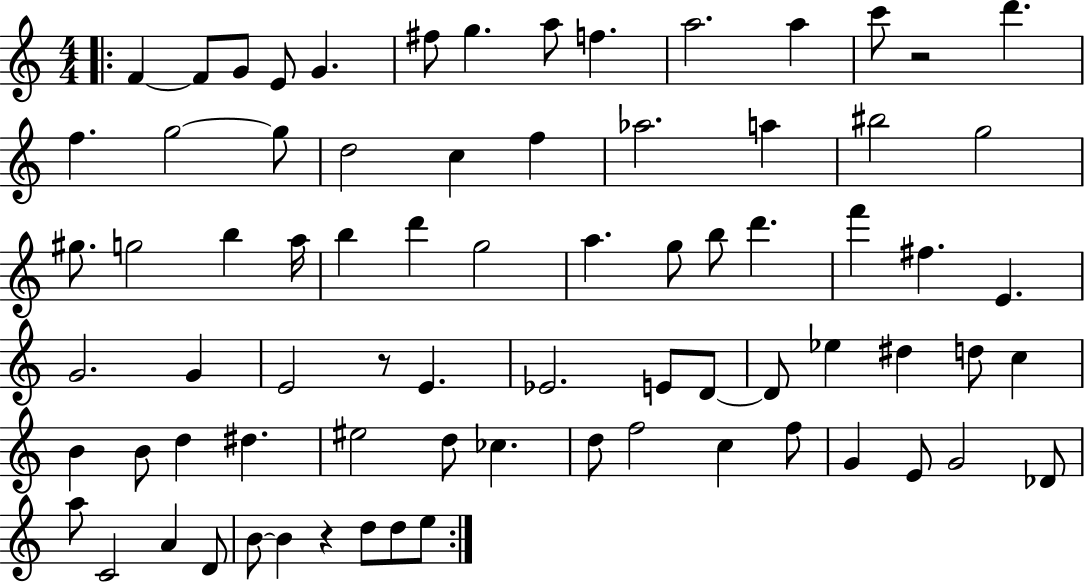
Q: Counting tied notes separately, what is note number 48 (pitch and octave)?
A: D5